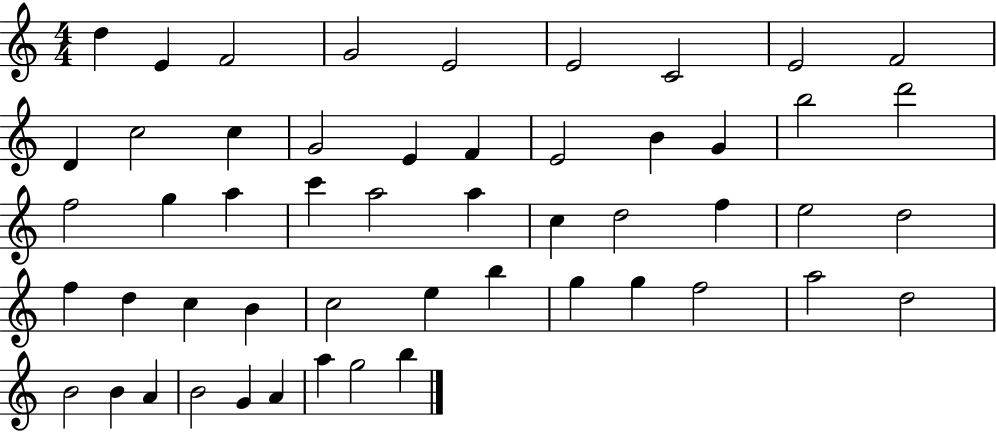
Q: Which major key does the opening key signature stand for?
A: C major